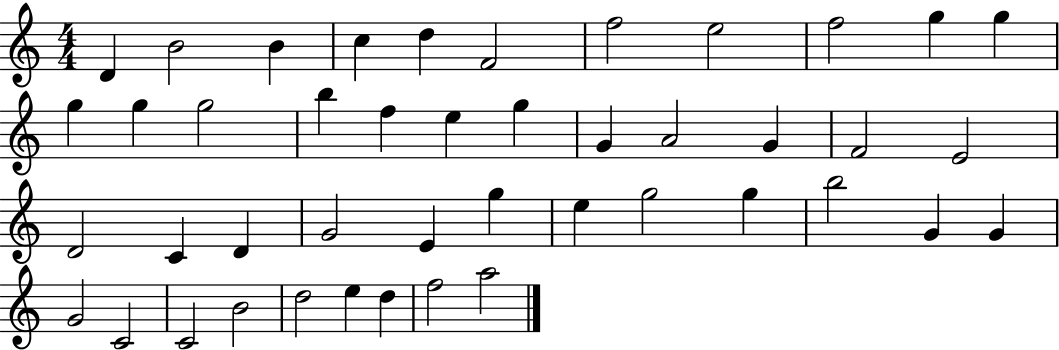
{
  \clef treble
  \numericTimeSignature
  \time 4/4
  \key c \major
  d'4 b'2 b'4 | c''4 d''4 f'2 | f''2 e''2 | f''2 g''4 g''4 | \break g''4 g''4 g''2 | b''4 f''4 e''4 g''4 | g'4 a'2 g'4 | f'2 e'2 | \break d'2 c'4 d'4 | g'2 e'4 g''4 | e''4 g''2 g''4 | b''2 g'4 g'4 | \break g'2 c'2 | c'2 b'2 | d''2 e''4 d''4 | f''2 a''2 | \break \bar "|."
}